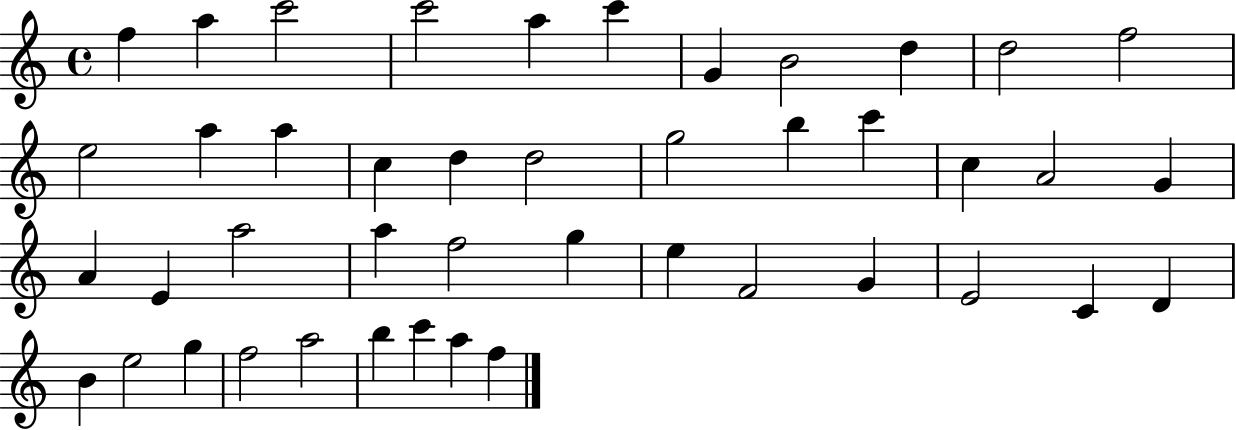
X:1
T:
M:C
L:1/8
K:C
f2 a2 c'4 | c'4 a2 c'2 | G2 B4 d2 | d4 f4 |
e4 a2 a2 | c2 d2 d4 | g4 b2 c'2 | c2 A4 G2 |
A2 E2 a4 | a2 f4 g2 | e2 F4 G2 | E4 C2 D2 |
B2 e4 g2 | f4 a4 | b2 c'2 a2 f2 |]